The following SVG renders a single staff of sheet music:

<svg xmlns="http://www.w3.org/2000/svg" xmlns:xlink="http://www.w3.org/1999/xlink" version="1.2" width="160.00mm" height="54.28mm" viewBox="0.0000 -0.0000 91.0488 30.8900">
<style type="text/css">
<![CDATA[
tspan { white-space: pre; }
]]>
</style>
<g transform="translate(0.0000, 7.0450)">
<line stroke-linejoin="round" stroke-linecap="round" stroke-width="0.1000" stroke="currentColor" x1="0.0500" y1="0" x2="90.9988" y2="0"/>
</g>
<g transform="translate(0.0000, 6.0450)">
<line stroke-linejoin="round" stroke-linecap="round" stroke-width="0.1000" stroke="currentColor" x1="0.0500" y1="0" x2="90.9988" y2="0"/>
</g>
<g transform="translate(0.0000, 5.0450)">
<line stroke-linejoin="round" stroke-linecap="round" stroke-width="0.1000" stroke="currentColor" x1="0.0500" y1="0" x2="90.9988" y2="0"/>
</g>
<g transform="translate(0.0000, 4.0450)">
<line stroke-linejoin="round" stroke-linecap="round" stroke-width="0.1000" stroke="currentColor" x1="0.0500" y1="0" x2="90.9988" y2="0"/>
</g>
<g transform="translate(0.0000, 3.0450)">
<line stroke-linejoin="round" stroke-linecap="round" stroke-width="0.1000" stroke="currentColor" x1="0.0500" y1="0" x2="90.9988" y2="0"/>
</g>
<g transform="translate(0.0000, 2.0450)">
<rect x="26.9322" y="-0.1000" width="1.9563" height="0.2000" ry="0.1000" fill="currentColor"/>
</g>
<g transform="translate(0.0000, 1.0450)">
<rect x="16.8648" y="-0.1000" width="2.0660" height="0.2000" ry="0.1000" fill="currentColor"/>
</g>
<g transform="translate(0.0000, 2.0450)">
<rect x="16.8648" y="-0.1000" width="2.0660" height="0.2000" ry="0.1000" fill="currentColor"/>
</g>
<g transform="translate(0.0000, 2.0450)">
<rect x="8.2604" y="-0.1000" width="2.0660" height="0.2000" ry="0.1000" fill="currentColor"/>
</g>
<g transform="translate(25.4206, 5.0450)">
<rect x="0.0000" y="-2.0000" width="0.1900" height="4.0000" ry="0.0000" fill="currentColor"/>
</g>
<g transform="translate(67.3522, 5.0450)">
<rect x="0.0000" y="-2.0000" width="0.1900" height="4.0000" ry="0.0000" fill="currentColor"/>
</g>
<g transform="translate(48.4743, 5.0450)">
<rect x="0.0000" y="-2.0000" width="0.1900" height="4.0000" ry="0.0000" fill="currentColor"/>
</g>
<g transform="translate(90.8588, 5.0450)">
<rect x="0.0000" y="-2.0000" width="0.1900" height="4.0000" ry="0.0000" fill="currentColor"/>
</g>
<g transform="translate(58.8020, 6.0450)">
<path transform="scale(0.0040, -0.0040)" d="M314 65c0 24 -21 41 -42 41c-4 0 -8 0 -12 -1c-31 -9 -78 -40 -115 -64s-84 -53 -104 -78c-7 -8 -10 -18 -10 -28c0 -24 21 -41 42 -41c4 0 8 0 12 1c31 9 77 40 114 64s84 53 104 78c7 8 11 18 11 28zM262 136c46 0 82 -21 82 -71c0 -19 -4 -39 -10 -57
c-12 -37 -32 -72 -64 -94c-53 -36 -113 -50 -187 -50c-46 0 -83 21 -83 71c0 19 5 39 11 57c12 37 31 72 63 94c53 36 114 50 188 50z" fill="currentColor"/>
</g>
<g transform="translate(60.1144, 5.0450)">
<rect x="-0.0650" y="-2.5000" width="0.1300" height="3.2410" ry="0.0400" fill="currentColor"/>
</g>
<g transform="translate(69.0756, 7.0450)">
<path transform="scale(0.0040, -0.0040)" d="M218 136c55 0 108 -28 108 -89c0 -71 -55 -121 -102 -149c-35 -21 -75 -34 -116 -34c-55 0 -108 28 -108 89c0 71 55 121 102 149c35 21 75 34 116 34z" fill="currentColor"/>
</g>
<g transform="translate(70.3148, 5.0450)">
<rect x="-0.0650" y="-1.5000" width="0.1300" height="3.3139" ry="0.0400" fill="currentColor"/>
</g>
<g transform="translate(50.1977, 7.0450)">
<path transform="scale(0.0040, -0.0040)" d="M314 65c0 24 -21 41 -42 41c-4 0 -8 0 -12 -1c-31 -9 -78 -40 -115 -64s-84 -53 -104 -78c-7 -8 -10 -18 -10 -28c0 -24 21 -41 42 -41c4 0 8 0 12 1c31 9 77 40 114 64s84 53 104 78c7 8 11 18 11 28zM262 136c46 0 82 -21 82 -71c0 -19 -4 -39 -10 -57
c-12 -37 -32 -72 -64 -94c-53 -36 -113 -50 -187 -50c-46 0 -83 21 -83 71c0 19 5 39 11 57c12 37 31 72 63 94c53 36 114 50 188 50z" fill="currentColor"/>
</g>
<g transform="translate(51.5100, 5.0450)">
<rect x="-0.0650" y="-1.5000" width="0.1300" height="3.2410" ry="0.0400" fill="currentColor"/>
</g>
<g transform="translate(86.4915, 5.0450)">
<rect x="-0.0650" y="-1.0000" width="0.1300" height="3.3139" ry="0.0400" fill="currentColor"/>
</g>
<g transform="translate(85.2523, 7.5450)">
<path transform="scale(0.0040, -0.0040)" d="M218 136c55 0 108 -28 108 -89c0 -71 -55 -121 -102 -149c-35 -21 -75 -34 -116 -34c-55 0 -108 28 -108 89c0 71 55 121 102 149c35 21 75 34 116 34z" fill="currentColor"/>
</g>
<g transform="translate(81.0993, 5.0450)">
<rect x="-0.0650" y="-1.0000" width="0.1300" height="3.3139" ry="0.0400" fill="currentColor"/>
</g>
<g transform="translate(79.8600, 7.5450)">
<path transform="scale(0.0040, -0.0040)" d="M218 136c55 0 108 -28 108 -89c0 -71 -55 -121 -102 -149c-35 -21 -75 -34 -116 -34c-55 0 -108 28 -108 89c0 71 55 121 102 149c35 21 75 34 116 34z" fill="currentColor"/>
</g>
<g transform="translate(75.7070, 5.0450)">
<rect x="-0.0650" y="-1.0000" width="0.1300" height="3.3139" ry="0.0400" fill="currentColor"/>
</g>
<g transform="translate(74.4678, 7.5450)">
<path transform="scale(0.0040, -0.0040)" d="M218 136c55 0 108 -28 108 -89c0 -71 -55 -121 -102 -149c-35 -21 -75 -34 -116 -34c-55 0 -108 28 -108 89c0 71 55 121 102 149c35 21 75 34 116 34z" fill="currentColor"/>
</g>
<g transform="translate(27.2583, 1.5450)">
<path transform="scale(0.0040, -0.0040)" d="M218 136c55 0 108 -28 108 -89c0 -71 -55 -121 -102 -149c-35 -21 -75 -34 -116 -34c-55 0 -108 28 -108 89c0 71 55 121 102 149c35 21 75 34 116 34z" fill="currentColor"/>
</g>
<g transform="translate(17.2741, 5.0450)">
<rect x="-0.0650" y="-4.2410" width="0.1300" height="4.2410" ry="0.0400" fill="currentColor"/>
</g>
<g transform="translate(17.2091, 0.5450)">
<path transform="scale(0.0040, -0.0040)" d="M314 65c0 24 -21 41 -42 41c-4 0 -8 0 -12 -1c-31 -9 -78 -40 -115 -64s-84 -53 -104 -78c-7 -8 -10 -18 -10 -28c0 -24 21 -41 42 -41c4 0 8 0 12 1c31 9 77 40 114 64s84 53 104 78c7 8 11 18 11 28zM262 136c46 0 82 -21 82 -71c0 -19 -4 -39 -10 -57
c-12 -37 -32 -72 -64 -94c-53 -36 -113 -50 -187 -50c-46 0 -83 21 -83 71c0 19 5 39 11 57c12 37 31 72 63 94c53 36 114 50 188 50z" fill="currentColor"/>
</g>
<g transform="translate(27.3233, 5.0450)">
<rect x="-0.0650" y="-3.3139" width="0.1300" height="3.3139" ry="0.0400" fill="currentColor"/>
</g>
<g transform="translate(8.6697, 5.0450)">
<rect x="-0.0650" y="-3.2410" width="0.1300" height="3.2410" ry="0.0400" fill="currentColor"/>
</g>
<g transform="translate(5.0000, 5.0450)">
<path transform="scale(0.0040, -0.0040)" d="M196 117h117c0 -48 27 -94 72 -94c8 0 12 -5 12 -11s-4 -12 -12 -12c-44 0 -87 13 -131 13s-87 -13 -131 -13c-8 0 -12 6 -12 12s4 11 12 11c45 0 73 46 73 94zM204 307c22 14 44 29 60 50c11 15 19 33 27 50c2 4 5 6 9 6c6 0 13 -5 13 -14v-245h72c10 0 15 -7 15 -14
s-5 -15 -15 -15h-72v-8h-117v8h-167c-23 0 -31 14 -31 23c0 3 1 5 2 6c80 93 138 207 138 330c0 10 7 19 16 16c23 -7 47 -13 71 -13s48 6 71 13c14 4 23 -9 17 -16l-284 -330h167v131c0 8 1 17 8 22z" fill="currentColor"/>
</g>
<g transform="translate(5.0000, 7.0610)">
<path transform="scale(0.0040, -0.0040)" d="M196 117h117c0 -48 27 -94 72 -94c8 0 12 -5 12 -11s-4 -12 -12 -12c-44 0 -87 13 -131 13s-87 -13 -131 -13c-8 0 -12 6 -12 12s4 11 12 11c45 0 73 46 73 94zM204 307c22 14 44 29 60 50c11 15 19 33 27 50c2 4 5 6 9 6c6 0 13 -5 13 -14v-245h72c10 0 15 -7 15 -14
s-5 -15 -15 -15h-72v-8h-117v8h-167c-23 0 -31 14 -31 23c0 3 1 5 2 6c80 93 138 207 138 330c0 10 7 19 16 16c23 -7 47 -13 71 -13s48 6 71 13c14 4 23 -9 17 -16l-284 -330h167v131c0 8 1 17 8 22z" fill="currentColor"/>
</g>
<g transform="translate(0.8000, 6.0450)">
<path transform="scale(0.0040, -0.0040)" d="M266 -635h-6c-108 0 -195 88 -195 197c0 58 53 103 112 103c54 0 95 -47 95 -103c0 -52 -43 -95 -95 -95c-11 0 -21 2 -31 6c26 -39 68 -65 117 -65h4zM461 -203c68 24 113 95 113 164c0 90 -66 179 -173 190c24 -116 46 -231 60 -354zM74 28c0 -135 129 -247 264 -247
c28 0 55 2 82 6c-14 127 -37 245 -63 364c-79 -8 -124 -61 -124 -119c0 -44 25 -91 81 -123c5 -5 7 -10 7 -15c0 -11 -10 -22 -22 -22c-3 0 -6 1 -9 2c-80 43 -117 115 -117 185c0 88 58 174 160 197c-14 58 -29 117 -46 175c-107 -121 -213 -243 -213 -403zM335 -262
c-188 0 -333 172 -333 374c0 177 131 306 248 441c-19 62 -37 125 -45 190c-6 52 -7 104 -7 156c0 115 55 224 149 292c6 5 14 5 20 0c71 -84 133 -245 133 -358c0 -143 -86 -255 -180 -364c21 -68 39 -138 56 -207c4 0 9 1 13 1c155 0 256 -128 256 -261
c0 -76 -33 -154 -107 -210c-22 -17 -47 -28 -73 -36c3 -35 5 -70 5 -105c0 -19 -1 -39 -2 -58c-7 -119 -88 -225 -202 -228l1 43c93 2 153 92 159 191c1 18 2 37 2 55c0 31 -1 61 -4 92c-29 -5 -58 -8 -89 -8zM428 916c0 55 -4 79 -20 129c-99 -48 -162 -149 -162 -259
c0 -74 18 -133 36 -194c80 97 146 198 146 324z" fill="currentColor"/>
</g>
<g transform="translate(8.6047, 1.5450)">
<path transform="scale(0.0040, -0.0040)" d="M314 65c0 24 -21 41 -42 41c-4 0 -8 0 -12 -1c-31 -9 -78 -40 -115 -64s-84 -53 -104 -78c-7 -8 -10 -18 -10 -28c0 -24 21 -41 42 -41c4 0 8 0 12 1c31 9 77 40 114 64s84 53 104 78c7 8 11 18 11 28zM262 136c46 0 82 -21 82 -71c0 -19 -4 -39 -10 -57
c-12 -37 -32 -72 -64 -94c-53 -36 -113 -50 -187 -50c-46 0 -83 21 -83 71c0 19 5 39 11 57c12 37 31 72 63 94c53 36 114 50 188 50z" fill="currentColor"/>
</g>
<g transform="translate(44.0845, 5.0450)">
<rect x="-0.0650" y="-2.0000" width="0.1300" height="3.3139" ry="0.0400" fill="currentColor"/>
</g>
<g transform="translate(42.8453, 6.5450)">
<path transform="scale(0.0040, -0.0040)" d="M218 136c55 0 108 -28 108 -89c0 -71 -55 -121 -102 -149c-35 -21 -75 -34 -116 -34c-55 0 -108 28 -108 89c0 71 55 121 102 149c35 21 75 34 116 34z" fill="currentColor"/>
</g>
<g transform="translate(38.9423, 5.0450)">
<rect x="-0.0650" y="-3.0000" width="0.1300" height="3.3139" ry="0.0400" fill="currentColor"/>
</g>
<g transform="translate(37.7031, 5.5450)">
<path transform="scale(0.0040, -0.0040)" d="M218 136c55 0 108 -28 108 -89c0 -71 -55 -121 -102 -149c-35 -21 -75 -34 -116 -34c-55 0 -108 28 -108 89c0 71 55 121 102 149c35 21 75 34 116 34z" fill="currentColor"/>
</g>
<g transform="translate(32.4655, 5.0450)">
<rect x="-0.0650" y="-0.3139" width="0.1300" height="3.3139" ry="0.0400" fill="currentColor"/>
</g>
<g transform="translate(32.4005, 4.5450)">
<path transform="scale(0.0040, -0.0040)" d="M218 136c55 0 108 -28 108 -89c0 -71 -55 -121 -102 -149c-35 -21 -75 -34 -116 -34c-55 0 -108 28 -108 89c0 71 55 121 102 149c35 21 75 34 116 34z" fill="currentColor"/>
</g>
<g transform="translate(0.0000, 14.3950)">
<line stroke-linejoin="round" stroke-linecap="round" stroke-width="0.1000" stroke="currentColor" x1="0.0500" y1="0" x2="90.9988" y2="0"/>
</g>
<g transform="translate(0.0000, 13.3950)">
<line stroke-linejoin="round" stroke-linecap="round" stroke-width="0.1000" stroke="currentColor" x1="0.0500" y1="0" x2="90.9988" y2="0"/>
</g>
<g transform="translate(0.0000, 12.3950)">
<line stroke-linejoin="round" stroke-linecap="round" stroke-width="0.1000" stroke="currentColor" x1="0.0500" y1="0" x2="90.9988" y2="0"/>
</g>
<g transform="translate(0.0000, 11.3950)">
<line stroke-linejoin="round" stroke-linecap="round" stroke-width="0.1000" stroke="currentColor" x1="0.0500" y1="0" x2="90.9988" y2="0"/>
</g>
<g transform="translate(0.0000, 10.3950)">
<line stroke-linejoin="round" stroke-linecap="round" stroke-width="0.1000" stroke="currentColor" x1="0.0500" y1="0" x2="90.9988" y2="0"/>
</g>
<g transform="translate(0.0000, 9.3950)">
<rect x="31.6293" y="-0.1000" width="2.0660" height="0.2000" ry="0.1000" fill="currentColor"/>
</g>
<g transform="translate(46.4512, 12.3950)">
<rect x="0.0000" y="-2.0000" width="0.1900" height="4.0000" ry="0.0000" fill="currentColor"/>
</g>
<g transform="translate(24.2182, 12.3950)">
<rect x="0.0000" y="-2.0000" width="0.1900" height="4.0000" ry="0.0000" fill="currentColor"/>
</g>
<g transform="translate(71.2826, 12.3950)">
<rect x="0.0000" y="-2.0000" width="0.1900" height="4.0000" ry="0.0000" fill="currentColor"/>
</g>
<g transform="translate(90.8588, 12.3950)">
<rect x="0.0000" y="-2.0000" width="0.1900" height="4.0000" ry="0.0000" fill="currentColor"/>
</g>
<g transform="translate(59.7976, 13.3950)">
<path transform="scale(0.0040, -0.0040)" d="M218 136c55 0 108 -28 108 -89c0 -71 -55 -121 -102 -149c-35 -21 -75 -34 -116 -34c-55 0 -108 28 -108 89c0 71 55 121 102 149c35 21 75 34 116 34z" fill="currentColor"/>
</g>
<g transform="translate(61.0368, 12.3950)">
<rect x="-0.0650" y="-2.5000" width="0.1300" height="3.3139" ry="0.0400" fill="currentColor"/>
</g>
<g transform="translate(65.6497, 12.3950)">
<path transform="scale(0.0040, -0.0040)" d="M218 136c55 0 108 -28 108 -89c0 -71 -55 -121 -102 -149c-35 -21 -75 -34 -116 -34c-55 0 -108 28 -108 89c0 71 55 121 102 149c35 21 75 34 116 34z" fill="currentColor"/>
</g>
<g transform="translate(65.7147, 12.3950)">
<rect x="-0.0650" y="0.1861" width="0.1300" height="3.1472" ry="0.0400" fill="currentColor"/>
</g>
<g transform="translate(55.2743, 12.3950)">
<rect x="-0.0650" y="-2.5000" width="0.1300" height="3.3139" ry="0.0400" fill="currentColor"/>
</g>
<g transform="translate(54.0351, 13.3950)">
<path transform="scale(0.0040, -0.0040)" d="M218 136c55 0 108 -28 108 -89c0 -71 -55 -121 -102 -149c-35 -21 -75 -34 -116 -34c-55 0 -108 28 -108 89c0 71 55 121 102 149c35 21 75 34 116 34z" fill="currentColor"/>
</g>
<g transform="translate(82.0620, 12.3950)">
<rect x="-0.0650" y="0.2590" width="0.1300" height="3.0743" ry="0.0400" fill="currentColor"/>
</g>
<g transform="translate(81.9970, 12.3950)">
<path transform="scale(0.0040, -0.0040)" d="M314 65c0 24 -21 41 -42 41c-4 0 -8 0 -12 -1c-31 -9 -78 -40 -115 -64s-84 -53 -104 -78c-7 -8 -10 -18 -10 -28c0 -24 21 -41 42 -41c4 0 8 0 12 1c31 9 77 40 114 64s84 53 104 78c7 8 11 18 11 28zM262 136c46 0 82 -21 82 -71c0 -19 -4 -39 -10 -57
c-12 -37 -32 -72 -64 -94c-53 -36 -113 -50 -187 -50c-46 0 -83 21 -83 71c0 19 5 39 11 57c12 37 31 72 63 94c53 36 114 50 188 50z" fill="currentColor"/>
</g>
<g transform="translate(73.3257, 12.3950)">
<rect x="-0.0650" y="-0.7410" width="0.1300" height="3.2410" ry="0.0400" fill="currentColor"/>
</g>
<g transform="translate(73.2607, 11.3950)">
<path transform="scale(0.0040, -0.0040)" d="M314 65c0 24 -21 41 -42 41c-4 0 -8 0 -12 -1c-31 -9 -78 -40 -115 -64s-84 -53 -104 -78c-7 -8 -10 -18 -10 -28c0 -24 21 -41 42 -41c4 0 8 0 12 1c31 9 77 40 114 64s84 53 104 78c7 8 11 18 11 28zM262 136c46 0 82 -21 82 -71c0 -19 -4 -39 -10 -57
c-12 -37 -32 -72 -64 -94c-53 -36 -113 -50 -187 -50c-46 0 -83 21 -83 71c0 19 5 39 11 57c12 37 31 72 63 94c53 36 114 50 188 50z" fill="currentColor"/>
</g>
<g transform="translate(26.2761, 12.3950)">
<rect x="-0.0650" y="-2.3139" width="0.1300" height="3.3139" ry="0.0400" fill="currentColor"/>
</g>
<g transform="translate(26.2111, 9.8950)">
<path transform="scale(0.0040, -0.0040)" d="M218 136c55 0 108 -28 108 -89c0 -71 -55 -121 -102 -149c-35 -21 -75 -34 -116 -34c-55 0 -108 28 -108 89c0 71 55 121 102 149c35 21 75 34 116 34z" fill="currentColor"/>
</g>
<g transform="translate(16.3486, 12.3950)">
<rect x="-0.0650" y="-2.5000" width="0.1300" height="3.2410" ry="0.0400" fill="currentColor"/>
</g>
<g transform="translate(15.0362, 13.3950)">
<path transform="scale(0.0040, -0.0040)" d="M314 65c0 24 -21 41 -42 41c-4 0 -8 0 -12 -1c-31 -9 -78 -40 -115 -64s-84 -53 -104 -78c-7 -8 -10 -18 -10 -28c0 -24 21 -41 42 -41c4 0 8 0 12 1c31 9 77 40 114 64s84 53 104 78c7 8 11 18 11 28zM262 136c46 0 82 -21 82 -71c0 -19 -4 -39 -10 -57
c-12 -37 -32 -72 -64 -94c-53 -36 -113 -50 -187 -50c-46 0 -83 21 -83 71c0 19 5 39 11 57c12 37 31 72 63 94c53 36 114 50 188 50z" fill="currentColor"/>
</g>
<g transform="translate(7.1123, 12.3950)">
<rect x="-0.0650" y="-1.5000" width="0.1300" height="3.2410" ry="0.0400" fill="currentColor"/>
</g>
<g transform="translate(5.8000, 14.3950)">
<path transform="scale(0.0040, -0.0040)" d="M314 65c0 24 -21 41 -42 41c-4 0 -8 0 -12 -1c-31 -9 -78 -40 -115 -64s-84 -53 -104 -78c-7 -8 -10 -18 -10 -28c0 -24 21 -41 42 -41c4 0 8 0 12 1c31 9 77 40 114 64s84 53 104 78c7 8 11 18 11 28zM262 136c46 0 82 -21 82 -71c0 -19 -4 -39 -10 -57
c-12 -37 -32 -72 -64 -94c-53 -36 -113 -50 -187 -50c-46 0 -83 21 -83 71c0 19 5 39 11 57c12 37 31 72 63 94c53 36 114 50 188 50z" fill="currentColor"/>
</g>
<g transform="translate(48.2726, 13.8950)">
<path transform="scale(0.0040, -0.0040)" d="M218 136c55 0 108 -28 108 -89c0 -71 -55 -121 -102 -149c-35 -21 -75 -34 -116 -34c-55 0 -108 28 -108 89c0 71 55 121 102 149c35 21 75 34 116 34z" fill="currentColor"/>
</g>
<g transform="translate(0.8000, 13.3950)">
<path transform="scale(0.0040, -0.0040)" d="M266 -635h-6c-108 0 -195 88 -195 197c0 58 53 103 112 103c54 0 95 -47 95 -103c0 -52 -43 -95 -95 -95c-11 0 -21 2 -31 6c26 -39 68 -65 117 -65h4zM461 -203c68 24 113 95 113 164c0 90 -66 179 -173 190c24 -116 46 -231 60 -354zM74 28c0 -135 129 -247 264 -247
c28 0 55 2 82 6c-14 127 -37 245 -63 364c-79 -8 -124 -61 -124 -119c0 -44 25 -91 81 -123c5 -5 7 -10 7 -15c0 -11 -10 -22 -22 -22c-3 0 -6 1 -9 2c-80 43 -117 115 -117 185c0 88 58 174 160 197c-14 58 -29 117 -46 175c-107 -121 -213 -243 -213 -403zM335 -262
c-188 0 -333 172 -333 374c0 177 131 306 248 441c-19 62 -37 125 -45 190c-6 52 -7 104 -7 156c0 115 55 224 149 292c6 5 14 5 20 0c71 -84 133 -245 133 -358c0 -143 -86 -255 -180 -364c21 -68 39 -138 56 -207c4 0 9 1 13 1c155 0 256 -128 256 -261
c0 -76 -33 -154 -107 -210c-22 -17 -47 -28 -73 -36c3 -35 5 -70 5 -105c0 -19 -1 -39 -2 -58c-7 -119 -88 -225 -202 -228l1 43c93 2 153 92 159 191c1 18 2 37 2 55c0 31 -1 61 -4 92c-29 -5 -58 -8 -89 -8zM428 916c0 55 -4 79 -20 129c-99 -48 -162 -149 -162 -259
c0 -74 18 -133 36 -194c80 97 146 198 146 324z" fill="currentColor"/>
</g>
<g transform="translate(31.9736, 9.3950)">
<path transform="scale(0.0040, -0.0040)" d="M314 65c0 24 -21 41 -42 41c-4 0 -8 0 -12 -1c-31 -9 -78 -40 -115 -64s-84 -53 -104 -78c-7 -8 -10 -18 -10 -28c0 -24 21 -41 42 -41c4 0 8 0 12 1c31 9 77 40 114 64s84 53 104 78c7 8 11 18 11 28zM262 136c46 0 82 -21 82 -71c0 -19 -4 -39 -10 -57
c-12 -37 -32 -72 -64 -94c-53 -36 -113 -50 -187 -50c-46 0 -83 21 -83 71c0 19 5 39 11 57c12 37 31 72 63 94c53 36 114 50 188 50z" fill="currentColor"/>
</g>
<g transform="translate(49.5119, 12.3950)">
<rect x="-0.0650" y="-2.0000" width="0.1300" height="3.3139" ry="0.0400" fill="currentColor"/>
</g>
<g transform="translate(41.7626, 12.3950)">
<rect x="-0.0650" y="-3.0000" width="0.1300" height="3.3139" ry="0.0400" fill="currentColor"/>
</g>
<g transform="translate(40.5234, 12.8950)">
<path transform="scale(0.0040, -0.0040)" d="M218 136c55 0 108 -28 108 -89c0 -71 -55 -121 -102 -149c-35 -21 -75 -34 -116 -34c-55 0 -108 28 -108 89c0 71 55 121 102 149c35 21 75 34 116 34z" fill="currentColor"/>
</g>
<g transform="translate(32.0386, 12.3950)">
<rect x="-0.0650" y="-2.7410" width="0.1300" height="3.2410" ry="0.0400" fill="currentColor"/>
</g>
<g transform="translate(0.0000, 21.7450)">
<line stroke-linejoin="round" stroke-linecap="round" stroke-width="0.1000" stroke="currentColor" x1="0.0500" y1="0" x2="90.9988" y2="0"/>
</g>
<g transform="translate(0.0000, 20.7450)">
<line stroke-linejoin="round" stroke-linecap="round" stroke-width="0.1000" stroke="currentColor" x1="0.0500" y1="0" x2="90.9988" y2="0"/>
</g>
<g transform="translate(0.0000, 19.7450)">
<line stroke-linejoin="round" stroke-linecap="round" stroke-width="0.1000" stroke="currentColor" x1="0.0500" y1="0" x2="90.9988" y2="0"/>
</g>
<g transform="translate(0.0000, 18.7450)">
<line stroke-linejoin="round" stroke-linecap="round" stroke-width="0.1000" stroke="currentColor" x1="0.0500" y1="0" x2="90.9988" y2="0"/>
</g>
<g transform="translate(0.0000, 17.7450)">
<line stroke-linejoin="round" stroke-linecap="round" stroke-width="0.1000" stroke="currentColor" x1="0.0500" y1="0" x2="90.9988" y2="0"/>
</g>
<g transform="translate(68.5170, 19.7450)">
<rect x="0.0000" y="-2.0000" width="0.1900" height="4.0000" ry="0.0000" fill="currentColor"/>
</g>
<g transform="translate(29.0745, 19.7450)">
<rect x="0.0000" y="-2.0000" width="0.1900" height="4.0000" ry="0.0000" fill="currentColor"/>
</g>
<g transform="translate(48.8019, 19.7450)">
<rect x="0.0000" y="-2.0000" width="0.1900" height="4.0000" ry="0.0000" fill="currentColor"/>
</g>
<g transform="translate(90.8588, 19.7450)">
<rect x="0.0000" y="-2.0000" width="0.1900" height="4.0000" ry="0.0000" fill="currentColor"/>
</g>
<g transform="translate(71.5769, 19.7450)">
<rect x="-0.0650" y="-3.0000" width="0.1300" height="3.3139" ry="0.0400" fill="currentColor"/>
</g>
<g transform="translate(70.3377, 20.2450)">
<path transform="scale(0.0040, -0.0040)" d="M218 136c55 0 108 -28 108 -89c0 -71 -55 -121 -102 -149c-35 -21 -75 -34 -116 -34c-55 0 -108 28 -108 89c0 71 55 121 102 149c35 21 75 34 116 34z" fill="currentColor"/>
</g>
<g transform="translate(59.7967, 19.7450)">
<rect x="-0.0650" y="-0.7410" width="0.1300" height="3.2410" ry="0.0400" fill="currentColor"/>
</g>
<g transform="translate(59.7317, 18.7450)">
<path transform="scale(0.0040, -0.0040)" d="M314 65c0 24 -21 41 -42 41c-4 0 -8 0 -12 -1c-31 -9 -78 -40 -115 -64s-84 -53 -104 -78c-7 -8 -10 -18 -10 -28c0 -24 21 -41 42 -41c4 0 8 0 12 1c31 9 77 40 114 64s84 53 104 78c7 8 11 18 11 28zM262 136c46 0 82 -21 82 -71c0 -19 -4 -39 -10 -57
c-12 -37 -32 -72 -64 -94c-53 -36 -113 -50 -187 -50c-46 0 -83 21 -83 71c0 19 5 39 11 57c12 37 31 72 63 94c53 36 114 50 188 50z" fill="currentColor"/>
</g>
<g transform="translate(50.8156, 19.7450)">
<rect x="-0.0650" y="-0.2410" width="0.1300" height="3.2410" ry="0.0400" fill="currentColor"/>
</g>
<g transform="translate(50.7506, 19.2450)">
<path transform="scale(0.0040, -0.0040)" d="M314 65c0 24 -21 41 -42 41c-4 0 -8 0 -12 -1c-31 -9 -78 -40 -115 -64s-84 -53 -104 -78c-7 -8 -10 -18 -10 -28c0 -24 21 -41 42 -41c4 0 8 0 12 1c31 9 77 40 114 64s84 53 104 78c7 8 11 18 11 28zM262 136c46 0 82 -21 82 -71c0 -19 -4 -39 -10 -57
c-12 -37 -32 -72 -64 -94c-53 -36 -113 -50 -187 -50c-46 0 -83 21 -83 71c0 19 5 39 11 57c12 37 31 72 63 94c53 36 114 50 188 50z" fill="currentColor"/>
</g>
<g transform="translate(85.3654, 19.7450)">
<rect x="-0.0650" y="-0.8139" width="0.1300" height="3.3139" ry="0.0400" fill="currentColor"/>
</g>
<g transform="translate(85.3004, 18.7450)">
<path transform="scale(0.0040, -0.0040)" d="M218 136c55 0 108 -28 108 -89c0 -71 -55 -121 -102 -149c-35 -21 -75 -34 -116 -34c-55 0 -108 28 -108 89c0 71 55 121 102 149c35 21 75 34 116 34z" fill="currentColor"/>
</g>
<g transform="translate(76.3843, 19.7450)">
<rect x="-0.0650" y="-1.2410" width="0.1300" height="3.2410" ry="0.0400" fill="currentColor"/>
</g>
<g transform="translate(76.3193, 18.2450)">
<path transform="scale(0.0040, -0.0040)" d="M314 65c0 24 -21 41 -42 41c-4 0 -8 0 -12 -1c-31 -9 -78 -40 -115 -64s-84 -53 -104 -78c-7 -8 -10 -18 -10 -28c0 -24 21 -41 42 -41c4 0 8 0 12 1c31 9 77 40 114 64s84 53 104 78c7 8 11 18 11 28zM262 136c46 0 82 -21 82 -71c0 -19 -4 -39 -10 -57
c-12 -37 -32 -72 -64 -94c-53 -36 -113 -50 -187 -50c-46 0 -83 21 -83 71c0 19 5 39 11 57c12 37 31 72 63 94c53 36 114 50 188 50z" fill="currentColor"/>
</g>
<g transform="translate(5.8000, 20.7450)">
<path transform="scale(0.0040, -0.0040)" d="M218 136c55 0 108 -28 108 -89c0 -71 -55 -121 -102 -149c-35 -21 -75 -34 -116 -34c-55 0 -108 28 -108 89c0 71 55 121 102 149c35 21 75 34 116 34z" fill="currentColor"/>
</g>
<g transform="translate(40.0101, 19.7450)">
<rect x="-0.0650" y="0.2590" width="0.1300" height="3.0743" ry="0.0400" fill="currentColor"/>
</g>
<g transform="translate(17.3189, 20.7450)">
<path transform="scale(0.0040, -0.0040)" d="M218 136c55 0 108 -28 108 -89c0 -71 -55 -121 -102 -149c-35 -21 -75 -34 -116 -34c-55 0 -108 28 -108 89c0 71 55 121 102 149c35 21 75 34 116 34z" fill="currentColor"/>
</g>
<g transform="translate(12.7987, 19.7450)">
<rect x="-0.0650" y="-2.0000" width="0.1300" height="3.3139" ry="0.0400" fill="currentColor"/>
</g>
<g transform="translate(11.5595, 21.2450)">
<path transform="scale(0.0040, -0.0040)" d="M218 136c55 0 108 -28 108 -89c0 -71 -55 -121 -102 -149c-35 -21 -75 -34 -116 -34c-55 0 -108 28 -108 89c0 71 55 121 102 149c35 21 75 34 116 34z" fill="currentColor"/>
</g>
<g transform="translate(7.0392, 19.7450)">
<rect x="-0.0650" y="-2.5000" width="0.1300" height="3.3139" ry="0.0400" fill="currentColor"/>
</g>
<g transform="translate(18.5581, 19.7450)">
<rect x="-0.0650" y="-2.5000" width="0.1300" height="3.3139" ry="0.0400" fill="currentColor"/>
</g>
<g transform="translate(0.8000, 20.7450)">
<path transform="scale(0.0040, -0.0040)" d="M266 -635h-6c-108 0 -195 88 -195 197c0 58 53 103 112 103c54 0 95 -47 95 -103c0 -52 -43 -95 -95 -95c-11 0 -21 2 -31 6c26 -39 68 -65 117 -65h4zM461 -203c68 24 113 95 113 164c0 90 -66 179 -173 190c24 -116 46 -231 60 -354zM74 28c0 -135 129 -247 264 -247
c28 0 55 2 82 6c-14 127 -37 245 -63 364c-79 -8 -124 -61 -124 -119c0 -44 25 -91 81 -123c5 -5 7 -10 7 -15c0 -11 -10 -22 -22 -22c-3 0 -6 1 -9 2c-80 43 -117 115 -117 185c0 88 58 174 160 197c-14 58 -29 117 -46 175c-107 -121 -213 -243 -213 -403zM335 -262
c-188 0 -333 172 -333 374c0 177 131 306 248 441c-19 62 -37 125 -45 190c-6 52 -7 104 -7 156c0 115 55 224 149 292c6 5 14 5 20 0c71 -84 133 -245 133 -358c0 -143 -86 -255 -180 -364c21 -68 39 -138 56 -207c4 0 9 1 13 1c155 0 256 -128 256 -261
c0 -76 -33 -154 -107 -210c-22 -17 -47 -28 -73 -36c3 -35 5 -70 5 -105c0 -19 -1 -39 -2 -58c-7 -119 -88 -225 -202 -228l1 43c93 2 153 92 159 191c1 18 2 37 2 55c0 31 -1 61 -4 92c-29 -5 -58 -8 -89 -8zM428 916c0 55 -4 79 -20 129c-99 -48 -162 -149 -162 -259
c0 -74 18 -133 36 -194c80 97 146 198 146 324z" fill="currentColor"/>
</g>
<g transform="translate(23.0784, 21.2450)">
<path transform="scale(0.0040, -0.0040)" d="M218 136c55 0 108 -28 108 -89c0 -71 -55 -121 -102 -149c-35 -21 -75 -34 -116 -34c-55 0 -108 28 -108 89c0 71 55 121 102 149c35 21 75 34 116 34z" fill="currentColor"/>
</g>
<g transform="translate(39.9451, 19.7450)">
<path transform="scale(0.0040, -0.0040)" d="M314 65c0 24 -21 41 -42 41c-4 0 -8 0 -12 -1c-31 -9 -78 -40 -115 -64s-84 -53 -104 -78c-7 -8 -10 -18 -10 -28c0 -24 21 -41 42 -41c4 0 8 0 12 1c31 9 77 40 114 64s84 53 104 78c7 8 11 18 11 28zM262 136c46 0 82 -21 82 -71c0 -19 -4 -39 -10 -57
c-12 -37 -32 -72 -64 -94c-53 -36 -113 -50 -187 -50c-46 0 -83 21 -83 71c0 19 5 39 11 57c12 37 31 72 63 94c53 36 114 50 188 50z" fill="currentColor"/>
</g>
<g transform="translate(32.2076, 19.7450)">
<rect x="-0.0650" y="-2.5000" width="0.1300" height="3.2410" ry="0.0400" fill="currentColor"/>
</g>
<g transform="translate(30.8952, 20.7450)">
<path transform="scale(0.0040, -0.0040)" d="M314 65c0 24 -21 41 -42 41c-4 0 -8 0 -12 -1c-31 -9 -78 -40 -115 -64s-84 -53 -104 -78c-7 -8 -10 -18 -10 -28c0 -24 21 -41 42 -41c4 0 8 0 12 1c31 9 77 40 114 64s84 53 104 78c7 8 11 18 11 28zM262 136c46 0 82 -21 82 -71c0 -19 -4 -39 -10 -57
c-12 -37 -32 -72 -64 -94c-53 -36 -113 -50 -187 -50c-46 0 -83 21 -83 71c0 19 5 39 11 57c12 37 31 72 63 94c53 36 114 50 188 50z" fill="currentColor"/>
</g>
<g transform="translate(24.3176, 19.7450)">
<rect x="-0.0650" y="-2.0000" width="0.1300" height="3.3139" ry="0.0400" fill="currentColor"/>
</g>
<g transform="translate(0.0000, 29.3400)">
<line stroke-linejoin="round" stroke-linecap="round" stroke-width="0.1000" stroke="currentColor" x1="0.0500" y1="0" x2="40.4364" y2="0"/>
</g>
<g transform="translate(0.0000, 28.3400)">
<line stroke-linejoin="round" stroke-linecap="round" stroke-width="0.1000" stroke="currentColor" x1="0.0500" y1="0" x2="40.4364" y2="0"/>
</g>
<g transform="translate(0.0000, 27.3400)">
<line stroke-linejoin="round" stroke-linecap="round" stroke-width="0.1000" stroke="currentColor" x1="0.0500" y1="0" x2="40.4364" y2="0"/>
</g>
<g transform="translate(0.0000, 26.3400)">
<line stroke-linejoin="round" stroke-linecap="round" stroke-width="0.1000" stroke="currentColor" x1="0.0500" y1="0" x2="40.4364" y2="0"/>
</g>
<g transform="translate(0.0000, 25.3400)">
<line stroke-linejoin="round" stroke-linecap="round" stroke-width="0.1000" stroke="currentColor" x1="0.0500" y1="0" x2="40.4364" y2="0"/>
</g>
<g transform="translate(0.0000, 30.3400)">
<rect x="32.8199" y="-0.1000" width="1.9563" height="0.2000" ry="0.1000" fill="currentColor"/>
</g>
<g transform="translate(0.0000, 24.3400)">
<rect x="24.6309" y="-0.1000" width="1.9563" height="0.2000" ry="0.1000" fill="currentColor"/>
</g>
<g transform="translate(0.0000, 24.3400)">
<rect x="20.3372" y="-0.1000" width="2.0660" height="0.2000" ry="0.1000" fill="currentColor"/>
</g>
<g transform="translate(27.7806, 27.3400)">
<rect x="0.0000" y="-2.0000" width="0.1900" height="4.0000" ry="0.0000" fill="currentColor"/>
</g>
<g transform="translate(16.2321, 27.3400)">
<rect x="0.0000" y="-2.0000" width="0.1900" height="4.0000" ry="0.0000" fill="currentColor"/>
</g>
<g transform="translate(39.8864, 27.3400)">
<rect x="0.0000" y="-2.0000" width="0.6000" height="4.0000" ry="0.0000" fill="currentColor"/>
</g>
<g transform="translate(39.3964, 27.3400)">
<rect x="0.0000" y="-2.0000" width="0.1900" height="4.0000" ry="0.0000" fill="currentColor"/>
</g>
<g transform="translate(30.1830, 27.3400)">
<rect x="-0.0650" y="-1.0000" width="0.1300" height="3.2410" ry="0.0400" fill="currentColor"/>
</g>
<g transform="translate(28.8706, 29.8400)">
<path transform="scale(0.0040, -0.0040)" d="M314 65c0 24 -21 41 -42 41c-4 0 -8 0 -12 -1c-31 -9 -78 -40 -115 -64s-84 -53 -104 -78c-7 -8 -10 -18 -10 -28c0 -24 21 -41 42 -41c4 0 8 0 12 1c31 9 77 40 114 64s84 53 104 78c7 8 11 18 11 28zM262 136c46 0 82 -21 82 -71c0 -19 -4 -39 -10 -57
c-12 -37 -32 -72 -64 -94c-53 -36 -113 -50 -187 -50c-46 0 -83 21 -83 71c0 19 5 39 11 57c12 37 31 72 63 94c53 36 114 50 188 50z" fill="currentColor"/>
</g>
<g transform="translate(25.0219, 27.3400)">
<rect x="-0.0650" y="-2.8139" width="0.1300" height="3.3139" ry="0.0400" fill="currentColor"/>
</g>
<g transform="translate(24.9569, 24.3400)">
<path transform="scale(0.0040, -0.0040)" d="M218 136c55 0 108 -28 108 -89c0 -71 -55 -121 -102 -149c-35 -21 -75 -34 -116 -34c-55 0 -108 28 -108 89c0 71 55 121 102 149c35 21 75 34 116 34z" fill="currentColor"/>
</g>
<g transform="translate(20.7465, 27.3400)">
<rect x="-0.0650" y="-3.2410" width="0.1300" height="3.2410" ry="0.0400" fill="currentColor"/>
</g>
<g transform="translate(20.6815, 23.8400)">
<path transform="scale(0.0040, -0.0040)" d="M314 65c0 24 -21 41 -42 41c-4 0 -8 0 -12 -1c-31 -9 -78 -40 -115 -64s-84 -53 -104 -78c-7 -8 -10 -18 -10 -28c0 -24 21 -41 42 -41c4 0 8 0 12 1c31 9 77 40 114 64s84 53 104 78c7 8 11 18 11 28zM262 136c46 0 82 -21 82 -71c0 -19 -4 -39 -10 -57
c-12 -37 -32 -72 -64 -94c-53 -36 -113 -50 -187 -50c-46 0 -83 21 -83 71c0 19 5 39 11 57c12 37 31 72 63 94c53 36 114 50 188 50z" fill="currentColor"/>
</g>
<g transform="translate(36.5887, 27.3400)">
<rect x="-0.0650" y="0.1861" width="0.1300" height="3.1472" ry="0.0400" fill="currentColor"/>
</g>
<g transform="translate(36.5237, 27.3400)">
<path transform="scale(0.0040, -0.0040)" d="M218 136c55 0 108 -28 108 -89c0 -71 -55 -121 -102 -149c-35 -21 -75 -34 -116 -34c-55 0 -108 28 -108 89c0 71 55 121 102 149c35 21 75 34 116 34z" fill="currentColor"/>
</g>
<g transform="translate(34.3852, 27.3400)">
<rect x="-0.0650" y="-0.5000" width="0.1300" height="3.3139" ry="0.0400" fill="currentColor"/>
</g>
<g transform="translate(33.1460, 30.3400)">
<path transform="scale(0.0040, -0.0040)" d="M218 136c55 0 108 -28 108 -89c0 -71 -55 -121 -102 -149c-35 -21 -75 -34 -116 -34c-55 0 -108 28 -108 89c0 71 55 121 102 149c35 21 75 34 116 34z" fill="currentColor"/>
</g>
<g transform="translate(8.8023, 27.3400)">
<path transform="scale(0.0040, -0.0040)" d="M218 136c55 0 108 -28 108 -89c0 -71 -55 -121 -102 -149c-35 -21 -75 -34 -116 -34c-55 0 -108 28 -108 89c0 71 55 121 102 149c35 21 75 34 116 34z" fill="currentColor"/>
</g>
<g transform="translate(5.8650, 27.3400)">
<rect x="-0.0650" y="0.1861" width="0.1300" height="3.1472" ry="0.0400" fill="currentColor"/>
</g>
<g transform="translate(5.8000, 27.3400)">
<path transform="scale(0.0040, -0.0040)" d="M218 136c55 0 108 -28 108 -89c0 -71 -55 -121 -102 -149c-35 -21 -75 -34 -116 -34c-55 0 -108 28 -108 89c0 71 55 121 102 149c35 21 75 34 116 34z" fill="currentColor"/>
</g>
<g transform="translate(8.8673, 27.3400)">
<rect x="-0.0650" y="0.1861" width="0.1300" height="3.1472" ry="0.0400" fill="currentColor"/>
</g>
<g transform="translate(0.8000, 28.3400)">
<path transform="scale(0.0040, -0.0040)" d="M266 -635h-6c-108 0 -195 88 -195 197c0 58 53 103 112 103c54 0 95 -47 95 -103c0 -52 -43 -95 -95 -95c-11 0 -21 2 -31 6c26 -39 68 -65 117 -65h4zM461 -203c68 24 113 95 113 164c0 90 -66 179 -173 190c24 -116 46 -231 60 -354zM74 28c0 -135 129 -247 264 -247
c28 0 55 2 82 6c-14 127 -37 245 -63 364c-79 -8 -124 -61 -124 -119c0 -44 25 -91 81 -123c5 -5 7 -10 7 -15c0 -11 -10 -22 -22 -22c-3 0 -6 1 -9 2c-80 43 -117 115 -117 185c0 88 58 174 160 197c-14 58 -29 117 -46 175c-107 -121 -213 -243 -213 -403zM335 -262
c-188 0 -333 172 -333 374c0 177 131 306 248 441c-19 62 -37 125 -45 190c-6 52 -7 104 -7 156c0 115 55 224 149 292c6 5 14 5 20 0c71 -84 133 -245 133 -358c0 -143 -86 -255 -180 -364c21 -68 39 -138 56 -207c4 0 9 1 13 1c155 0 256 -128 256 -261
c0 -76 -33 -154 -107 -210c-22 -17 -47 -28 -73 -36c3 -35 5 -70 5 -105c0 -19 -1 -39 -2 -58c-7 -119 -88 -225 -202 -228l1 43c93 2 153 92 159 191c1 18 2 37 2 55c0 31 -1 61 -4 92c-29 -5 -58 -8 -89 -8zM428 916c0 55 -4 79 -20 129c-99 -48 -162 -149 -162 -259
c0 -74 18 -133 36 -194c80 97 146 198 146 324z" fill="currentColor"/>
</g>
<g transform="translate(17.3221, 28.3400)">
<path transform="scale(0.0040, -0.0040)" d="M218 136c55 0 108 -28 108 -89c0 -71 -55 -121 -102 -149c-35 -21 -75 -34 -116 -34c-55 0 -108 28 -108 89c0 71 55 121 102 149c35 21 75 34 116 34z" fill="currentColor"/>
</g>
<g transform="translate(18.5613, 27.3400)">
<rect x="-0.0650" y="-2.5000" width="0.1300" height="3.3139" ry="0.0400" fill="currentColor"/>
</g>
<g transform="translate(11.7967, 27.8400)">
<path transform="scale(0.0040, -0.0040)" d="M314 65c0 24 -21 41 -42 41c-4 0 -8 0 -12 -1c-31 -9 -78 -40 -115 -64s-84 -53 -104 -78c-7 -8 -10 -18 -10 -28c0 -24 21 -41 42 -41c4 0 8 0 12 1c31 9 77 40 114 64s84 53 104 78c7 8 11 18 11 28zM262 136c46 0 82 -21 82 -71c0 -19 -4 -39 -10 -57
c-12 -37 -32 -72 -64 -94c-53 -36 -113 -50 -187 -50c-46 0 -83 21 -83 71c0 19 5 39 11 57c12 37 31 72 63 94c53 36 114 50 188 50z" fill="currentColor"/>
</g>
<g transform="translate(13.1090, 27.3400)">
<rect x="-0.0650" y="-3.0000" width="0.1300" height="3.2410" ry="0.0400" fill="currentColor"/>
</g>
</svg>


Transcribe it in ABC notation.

X:1
T:
M:4/4
L:1/8
K:C
b4 d'4 | b2 c2 A2 F2 | E4 G4 | E2 D2 D2 D2 |
E4 G4 | g2 a4 A2 | F2 G2 G2 B2 | d4 B4 |
G2 F2 G2 F2 | G4 B4 | c4 d4 | A2 e4 d2 |
B2 B2 A4 | G2 b4 a2 | D4 C2 B2 |]